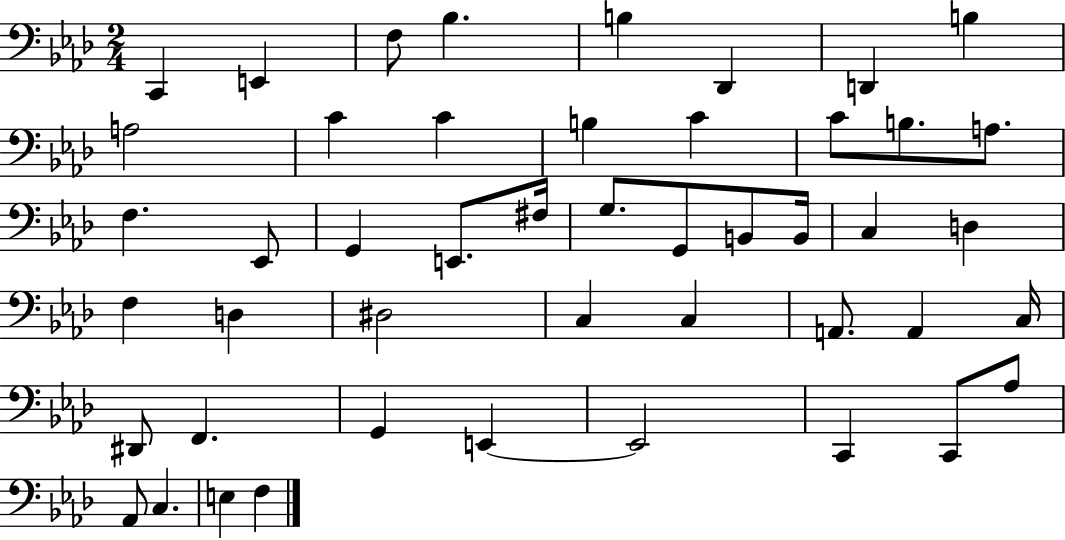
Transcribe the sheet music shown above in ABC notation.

X:1
T:
M:2/4
L:1/8
K:Ab clef=bass
C,,2 =E,,2 | F, B,3 | =B,2 D,,2 | =D,,2 =B,2 |
=A,4 | C2 C2 | =B,2 C2 | C =B,3/2 =A,3/2 |
F,3 E,, | G,,2 =E,,3/2 ^F,/2 | G,3/2 G,, =B,, =B,,/2 | C,2 =D,2 |
F,2 =D,2 | ^D,4 | C,2 C,2 | =A,,3/2 =A,,2 C,/2 |
^D,, F,,3 | G,,2 =E,,2- | =E,,4 | C,,2 C,, A, |
A,, C,3 | =E,2 F,2 |]